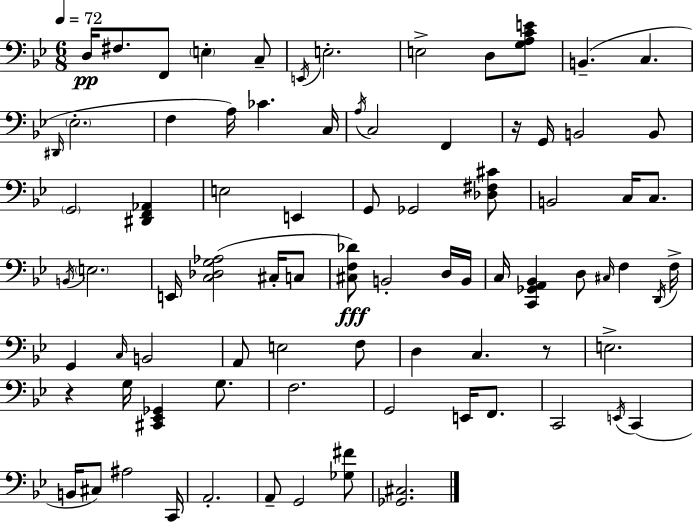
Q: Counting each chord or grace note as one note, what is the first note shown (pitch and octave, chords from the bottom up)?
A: D3